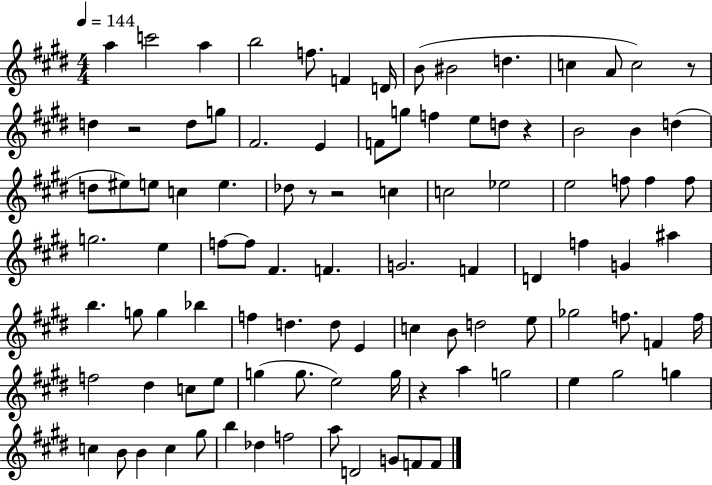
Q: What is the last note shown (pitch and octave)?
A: F4